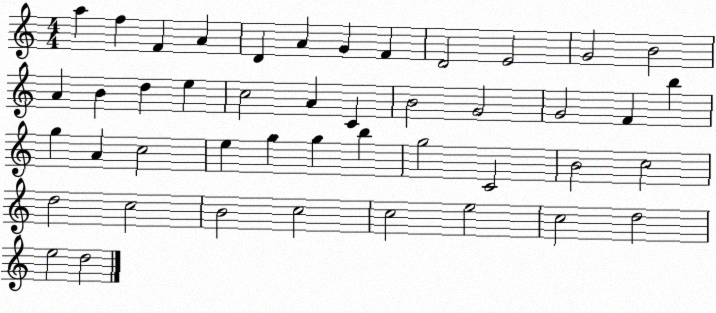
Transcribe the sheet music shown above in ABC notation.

X:1
T:
M:4/4
L:1/8
K:C
a2 f2 F2 A2 | D2 A2 G2 F2 | D4 E4 | G4 B4 |
A2 B2 d2 e2 | c4 A2 C2 | B4 G4 | G4 F2 b2 |
g2 A2 c4 | e2 g2 g2 b2 | g4 C4 | B4 c4 |
d4 c4 | B4 c4 | c4 e4 | c4 d4 |
e4 d4 |]